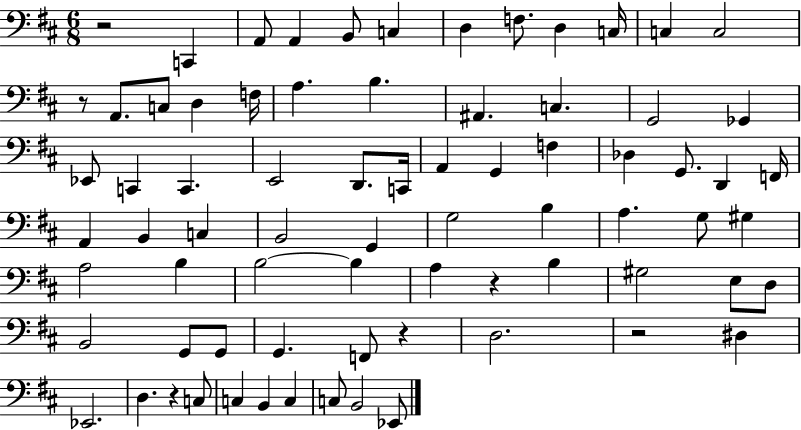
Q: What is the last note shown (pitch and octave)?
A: Eb2